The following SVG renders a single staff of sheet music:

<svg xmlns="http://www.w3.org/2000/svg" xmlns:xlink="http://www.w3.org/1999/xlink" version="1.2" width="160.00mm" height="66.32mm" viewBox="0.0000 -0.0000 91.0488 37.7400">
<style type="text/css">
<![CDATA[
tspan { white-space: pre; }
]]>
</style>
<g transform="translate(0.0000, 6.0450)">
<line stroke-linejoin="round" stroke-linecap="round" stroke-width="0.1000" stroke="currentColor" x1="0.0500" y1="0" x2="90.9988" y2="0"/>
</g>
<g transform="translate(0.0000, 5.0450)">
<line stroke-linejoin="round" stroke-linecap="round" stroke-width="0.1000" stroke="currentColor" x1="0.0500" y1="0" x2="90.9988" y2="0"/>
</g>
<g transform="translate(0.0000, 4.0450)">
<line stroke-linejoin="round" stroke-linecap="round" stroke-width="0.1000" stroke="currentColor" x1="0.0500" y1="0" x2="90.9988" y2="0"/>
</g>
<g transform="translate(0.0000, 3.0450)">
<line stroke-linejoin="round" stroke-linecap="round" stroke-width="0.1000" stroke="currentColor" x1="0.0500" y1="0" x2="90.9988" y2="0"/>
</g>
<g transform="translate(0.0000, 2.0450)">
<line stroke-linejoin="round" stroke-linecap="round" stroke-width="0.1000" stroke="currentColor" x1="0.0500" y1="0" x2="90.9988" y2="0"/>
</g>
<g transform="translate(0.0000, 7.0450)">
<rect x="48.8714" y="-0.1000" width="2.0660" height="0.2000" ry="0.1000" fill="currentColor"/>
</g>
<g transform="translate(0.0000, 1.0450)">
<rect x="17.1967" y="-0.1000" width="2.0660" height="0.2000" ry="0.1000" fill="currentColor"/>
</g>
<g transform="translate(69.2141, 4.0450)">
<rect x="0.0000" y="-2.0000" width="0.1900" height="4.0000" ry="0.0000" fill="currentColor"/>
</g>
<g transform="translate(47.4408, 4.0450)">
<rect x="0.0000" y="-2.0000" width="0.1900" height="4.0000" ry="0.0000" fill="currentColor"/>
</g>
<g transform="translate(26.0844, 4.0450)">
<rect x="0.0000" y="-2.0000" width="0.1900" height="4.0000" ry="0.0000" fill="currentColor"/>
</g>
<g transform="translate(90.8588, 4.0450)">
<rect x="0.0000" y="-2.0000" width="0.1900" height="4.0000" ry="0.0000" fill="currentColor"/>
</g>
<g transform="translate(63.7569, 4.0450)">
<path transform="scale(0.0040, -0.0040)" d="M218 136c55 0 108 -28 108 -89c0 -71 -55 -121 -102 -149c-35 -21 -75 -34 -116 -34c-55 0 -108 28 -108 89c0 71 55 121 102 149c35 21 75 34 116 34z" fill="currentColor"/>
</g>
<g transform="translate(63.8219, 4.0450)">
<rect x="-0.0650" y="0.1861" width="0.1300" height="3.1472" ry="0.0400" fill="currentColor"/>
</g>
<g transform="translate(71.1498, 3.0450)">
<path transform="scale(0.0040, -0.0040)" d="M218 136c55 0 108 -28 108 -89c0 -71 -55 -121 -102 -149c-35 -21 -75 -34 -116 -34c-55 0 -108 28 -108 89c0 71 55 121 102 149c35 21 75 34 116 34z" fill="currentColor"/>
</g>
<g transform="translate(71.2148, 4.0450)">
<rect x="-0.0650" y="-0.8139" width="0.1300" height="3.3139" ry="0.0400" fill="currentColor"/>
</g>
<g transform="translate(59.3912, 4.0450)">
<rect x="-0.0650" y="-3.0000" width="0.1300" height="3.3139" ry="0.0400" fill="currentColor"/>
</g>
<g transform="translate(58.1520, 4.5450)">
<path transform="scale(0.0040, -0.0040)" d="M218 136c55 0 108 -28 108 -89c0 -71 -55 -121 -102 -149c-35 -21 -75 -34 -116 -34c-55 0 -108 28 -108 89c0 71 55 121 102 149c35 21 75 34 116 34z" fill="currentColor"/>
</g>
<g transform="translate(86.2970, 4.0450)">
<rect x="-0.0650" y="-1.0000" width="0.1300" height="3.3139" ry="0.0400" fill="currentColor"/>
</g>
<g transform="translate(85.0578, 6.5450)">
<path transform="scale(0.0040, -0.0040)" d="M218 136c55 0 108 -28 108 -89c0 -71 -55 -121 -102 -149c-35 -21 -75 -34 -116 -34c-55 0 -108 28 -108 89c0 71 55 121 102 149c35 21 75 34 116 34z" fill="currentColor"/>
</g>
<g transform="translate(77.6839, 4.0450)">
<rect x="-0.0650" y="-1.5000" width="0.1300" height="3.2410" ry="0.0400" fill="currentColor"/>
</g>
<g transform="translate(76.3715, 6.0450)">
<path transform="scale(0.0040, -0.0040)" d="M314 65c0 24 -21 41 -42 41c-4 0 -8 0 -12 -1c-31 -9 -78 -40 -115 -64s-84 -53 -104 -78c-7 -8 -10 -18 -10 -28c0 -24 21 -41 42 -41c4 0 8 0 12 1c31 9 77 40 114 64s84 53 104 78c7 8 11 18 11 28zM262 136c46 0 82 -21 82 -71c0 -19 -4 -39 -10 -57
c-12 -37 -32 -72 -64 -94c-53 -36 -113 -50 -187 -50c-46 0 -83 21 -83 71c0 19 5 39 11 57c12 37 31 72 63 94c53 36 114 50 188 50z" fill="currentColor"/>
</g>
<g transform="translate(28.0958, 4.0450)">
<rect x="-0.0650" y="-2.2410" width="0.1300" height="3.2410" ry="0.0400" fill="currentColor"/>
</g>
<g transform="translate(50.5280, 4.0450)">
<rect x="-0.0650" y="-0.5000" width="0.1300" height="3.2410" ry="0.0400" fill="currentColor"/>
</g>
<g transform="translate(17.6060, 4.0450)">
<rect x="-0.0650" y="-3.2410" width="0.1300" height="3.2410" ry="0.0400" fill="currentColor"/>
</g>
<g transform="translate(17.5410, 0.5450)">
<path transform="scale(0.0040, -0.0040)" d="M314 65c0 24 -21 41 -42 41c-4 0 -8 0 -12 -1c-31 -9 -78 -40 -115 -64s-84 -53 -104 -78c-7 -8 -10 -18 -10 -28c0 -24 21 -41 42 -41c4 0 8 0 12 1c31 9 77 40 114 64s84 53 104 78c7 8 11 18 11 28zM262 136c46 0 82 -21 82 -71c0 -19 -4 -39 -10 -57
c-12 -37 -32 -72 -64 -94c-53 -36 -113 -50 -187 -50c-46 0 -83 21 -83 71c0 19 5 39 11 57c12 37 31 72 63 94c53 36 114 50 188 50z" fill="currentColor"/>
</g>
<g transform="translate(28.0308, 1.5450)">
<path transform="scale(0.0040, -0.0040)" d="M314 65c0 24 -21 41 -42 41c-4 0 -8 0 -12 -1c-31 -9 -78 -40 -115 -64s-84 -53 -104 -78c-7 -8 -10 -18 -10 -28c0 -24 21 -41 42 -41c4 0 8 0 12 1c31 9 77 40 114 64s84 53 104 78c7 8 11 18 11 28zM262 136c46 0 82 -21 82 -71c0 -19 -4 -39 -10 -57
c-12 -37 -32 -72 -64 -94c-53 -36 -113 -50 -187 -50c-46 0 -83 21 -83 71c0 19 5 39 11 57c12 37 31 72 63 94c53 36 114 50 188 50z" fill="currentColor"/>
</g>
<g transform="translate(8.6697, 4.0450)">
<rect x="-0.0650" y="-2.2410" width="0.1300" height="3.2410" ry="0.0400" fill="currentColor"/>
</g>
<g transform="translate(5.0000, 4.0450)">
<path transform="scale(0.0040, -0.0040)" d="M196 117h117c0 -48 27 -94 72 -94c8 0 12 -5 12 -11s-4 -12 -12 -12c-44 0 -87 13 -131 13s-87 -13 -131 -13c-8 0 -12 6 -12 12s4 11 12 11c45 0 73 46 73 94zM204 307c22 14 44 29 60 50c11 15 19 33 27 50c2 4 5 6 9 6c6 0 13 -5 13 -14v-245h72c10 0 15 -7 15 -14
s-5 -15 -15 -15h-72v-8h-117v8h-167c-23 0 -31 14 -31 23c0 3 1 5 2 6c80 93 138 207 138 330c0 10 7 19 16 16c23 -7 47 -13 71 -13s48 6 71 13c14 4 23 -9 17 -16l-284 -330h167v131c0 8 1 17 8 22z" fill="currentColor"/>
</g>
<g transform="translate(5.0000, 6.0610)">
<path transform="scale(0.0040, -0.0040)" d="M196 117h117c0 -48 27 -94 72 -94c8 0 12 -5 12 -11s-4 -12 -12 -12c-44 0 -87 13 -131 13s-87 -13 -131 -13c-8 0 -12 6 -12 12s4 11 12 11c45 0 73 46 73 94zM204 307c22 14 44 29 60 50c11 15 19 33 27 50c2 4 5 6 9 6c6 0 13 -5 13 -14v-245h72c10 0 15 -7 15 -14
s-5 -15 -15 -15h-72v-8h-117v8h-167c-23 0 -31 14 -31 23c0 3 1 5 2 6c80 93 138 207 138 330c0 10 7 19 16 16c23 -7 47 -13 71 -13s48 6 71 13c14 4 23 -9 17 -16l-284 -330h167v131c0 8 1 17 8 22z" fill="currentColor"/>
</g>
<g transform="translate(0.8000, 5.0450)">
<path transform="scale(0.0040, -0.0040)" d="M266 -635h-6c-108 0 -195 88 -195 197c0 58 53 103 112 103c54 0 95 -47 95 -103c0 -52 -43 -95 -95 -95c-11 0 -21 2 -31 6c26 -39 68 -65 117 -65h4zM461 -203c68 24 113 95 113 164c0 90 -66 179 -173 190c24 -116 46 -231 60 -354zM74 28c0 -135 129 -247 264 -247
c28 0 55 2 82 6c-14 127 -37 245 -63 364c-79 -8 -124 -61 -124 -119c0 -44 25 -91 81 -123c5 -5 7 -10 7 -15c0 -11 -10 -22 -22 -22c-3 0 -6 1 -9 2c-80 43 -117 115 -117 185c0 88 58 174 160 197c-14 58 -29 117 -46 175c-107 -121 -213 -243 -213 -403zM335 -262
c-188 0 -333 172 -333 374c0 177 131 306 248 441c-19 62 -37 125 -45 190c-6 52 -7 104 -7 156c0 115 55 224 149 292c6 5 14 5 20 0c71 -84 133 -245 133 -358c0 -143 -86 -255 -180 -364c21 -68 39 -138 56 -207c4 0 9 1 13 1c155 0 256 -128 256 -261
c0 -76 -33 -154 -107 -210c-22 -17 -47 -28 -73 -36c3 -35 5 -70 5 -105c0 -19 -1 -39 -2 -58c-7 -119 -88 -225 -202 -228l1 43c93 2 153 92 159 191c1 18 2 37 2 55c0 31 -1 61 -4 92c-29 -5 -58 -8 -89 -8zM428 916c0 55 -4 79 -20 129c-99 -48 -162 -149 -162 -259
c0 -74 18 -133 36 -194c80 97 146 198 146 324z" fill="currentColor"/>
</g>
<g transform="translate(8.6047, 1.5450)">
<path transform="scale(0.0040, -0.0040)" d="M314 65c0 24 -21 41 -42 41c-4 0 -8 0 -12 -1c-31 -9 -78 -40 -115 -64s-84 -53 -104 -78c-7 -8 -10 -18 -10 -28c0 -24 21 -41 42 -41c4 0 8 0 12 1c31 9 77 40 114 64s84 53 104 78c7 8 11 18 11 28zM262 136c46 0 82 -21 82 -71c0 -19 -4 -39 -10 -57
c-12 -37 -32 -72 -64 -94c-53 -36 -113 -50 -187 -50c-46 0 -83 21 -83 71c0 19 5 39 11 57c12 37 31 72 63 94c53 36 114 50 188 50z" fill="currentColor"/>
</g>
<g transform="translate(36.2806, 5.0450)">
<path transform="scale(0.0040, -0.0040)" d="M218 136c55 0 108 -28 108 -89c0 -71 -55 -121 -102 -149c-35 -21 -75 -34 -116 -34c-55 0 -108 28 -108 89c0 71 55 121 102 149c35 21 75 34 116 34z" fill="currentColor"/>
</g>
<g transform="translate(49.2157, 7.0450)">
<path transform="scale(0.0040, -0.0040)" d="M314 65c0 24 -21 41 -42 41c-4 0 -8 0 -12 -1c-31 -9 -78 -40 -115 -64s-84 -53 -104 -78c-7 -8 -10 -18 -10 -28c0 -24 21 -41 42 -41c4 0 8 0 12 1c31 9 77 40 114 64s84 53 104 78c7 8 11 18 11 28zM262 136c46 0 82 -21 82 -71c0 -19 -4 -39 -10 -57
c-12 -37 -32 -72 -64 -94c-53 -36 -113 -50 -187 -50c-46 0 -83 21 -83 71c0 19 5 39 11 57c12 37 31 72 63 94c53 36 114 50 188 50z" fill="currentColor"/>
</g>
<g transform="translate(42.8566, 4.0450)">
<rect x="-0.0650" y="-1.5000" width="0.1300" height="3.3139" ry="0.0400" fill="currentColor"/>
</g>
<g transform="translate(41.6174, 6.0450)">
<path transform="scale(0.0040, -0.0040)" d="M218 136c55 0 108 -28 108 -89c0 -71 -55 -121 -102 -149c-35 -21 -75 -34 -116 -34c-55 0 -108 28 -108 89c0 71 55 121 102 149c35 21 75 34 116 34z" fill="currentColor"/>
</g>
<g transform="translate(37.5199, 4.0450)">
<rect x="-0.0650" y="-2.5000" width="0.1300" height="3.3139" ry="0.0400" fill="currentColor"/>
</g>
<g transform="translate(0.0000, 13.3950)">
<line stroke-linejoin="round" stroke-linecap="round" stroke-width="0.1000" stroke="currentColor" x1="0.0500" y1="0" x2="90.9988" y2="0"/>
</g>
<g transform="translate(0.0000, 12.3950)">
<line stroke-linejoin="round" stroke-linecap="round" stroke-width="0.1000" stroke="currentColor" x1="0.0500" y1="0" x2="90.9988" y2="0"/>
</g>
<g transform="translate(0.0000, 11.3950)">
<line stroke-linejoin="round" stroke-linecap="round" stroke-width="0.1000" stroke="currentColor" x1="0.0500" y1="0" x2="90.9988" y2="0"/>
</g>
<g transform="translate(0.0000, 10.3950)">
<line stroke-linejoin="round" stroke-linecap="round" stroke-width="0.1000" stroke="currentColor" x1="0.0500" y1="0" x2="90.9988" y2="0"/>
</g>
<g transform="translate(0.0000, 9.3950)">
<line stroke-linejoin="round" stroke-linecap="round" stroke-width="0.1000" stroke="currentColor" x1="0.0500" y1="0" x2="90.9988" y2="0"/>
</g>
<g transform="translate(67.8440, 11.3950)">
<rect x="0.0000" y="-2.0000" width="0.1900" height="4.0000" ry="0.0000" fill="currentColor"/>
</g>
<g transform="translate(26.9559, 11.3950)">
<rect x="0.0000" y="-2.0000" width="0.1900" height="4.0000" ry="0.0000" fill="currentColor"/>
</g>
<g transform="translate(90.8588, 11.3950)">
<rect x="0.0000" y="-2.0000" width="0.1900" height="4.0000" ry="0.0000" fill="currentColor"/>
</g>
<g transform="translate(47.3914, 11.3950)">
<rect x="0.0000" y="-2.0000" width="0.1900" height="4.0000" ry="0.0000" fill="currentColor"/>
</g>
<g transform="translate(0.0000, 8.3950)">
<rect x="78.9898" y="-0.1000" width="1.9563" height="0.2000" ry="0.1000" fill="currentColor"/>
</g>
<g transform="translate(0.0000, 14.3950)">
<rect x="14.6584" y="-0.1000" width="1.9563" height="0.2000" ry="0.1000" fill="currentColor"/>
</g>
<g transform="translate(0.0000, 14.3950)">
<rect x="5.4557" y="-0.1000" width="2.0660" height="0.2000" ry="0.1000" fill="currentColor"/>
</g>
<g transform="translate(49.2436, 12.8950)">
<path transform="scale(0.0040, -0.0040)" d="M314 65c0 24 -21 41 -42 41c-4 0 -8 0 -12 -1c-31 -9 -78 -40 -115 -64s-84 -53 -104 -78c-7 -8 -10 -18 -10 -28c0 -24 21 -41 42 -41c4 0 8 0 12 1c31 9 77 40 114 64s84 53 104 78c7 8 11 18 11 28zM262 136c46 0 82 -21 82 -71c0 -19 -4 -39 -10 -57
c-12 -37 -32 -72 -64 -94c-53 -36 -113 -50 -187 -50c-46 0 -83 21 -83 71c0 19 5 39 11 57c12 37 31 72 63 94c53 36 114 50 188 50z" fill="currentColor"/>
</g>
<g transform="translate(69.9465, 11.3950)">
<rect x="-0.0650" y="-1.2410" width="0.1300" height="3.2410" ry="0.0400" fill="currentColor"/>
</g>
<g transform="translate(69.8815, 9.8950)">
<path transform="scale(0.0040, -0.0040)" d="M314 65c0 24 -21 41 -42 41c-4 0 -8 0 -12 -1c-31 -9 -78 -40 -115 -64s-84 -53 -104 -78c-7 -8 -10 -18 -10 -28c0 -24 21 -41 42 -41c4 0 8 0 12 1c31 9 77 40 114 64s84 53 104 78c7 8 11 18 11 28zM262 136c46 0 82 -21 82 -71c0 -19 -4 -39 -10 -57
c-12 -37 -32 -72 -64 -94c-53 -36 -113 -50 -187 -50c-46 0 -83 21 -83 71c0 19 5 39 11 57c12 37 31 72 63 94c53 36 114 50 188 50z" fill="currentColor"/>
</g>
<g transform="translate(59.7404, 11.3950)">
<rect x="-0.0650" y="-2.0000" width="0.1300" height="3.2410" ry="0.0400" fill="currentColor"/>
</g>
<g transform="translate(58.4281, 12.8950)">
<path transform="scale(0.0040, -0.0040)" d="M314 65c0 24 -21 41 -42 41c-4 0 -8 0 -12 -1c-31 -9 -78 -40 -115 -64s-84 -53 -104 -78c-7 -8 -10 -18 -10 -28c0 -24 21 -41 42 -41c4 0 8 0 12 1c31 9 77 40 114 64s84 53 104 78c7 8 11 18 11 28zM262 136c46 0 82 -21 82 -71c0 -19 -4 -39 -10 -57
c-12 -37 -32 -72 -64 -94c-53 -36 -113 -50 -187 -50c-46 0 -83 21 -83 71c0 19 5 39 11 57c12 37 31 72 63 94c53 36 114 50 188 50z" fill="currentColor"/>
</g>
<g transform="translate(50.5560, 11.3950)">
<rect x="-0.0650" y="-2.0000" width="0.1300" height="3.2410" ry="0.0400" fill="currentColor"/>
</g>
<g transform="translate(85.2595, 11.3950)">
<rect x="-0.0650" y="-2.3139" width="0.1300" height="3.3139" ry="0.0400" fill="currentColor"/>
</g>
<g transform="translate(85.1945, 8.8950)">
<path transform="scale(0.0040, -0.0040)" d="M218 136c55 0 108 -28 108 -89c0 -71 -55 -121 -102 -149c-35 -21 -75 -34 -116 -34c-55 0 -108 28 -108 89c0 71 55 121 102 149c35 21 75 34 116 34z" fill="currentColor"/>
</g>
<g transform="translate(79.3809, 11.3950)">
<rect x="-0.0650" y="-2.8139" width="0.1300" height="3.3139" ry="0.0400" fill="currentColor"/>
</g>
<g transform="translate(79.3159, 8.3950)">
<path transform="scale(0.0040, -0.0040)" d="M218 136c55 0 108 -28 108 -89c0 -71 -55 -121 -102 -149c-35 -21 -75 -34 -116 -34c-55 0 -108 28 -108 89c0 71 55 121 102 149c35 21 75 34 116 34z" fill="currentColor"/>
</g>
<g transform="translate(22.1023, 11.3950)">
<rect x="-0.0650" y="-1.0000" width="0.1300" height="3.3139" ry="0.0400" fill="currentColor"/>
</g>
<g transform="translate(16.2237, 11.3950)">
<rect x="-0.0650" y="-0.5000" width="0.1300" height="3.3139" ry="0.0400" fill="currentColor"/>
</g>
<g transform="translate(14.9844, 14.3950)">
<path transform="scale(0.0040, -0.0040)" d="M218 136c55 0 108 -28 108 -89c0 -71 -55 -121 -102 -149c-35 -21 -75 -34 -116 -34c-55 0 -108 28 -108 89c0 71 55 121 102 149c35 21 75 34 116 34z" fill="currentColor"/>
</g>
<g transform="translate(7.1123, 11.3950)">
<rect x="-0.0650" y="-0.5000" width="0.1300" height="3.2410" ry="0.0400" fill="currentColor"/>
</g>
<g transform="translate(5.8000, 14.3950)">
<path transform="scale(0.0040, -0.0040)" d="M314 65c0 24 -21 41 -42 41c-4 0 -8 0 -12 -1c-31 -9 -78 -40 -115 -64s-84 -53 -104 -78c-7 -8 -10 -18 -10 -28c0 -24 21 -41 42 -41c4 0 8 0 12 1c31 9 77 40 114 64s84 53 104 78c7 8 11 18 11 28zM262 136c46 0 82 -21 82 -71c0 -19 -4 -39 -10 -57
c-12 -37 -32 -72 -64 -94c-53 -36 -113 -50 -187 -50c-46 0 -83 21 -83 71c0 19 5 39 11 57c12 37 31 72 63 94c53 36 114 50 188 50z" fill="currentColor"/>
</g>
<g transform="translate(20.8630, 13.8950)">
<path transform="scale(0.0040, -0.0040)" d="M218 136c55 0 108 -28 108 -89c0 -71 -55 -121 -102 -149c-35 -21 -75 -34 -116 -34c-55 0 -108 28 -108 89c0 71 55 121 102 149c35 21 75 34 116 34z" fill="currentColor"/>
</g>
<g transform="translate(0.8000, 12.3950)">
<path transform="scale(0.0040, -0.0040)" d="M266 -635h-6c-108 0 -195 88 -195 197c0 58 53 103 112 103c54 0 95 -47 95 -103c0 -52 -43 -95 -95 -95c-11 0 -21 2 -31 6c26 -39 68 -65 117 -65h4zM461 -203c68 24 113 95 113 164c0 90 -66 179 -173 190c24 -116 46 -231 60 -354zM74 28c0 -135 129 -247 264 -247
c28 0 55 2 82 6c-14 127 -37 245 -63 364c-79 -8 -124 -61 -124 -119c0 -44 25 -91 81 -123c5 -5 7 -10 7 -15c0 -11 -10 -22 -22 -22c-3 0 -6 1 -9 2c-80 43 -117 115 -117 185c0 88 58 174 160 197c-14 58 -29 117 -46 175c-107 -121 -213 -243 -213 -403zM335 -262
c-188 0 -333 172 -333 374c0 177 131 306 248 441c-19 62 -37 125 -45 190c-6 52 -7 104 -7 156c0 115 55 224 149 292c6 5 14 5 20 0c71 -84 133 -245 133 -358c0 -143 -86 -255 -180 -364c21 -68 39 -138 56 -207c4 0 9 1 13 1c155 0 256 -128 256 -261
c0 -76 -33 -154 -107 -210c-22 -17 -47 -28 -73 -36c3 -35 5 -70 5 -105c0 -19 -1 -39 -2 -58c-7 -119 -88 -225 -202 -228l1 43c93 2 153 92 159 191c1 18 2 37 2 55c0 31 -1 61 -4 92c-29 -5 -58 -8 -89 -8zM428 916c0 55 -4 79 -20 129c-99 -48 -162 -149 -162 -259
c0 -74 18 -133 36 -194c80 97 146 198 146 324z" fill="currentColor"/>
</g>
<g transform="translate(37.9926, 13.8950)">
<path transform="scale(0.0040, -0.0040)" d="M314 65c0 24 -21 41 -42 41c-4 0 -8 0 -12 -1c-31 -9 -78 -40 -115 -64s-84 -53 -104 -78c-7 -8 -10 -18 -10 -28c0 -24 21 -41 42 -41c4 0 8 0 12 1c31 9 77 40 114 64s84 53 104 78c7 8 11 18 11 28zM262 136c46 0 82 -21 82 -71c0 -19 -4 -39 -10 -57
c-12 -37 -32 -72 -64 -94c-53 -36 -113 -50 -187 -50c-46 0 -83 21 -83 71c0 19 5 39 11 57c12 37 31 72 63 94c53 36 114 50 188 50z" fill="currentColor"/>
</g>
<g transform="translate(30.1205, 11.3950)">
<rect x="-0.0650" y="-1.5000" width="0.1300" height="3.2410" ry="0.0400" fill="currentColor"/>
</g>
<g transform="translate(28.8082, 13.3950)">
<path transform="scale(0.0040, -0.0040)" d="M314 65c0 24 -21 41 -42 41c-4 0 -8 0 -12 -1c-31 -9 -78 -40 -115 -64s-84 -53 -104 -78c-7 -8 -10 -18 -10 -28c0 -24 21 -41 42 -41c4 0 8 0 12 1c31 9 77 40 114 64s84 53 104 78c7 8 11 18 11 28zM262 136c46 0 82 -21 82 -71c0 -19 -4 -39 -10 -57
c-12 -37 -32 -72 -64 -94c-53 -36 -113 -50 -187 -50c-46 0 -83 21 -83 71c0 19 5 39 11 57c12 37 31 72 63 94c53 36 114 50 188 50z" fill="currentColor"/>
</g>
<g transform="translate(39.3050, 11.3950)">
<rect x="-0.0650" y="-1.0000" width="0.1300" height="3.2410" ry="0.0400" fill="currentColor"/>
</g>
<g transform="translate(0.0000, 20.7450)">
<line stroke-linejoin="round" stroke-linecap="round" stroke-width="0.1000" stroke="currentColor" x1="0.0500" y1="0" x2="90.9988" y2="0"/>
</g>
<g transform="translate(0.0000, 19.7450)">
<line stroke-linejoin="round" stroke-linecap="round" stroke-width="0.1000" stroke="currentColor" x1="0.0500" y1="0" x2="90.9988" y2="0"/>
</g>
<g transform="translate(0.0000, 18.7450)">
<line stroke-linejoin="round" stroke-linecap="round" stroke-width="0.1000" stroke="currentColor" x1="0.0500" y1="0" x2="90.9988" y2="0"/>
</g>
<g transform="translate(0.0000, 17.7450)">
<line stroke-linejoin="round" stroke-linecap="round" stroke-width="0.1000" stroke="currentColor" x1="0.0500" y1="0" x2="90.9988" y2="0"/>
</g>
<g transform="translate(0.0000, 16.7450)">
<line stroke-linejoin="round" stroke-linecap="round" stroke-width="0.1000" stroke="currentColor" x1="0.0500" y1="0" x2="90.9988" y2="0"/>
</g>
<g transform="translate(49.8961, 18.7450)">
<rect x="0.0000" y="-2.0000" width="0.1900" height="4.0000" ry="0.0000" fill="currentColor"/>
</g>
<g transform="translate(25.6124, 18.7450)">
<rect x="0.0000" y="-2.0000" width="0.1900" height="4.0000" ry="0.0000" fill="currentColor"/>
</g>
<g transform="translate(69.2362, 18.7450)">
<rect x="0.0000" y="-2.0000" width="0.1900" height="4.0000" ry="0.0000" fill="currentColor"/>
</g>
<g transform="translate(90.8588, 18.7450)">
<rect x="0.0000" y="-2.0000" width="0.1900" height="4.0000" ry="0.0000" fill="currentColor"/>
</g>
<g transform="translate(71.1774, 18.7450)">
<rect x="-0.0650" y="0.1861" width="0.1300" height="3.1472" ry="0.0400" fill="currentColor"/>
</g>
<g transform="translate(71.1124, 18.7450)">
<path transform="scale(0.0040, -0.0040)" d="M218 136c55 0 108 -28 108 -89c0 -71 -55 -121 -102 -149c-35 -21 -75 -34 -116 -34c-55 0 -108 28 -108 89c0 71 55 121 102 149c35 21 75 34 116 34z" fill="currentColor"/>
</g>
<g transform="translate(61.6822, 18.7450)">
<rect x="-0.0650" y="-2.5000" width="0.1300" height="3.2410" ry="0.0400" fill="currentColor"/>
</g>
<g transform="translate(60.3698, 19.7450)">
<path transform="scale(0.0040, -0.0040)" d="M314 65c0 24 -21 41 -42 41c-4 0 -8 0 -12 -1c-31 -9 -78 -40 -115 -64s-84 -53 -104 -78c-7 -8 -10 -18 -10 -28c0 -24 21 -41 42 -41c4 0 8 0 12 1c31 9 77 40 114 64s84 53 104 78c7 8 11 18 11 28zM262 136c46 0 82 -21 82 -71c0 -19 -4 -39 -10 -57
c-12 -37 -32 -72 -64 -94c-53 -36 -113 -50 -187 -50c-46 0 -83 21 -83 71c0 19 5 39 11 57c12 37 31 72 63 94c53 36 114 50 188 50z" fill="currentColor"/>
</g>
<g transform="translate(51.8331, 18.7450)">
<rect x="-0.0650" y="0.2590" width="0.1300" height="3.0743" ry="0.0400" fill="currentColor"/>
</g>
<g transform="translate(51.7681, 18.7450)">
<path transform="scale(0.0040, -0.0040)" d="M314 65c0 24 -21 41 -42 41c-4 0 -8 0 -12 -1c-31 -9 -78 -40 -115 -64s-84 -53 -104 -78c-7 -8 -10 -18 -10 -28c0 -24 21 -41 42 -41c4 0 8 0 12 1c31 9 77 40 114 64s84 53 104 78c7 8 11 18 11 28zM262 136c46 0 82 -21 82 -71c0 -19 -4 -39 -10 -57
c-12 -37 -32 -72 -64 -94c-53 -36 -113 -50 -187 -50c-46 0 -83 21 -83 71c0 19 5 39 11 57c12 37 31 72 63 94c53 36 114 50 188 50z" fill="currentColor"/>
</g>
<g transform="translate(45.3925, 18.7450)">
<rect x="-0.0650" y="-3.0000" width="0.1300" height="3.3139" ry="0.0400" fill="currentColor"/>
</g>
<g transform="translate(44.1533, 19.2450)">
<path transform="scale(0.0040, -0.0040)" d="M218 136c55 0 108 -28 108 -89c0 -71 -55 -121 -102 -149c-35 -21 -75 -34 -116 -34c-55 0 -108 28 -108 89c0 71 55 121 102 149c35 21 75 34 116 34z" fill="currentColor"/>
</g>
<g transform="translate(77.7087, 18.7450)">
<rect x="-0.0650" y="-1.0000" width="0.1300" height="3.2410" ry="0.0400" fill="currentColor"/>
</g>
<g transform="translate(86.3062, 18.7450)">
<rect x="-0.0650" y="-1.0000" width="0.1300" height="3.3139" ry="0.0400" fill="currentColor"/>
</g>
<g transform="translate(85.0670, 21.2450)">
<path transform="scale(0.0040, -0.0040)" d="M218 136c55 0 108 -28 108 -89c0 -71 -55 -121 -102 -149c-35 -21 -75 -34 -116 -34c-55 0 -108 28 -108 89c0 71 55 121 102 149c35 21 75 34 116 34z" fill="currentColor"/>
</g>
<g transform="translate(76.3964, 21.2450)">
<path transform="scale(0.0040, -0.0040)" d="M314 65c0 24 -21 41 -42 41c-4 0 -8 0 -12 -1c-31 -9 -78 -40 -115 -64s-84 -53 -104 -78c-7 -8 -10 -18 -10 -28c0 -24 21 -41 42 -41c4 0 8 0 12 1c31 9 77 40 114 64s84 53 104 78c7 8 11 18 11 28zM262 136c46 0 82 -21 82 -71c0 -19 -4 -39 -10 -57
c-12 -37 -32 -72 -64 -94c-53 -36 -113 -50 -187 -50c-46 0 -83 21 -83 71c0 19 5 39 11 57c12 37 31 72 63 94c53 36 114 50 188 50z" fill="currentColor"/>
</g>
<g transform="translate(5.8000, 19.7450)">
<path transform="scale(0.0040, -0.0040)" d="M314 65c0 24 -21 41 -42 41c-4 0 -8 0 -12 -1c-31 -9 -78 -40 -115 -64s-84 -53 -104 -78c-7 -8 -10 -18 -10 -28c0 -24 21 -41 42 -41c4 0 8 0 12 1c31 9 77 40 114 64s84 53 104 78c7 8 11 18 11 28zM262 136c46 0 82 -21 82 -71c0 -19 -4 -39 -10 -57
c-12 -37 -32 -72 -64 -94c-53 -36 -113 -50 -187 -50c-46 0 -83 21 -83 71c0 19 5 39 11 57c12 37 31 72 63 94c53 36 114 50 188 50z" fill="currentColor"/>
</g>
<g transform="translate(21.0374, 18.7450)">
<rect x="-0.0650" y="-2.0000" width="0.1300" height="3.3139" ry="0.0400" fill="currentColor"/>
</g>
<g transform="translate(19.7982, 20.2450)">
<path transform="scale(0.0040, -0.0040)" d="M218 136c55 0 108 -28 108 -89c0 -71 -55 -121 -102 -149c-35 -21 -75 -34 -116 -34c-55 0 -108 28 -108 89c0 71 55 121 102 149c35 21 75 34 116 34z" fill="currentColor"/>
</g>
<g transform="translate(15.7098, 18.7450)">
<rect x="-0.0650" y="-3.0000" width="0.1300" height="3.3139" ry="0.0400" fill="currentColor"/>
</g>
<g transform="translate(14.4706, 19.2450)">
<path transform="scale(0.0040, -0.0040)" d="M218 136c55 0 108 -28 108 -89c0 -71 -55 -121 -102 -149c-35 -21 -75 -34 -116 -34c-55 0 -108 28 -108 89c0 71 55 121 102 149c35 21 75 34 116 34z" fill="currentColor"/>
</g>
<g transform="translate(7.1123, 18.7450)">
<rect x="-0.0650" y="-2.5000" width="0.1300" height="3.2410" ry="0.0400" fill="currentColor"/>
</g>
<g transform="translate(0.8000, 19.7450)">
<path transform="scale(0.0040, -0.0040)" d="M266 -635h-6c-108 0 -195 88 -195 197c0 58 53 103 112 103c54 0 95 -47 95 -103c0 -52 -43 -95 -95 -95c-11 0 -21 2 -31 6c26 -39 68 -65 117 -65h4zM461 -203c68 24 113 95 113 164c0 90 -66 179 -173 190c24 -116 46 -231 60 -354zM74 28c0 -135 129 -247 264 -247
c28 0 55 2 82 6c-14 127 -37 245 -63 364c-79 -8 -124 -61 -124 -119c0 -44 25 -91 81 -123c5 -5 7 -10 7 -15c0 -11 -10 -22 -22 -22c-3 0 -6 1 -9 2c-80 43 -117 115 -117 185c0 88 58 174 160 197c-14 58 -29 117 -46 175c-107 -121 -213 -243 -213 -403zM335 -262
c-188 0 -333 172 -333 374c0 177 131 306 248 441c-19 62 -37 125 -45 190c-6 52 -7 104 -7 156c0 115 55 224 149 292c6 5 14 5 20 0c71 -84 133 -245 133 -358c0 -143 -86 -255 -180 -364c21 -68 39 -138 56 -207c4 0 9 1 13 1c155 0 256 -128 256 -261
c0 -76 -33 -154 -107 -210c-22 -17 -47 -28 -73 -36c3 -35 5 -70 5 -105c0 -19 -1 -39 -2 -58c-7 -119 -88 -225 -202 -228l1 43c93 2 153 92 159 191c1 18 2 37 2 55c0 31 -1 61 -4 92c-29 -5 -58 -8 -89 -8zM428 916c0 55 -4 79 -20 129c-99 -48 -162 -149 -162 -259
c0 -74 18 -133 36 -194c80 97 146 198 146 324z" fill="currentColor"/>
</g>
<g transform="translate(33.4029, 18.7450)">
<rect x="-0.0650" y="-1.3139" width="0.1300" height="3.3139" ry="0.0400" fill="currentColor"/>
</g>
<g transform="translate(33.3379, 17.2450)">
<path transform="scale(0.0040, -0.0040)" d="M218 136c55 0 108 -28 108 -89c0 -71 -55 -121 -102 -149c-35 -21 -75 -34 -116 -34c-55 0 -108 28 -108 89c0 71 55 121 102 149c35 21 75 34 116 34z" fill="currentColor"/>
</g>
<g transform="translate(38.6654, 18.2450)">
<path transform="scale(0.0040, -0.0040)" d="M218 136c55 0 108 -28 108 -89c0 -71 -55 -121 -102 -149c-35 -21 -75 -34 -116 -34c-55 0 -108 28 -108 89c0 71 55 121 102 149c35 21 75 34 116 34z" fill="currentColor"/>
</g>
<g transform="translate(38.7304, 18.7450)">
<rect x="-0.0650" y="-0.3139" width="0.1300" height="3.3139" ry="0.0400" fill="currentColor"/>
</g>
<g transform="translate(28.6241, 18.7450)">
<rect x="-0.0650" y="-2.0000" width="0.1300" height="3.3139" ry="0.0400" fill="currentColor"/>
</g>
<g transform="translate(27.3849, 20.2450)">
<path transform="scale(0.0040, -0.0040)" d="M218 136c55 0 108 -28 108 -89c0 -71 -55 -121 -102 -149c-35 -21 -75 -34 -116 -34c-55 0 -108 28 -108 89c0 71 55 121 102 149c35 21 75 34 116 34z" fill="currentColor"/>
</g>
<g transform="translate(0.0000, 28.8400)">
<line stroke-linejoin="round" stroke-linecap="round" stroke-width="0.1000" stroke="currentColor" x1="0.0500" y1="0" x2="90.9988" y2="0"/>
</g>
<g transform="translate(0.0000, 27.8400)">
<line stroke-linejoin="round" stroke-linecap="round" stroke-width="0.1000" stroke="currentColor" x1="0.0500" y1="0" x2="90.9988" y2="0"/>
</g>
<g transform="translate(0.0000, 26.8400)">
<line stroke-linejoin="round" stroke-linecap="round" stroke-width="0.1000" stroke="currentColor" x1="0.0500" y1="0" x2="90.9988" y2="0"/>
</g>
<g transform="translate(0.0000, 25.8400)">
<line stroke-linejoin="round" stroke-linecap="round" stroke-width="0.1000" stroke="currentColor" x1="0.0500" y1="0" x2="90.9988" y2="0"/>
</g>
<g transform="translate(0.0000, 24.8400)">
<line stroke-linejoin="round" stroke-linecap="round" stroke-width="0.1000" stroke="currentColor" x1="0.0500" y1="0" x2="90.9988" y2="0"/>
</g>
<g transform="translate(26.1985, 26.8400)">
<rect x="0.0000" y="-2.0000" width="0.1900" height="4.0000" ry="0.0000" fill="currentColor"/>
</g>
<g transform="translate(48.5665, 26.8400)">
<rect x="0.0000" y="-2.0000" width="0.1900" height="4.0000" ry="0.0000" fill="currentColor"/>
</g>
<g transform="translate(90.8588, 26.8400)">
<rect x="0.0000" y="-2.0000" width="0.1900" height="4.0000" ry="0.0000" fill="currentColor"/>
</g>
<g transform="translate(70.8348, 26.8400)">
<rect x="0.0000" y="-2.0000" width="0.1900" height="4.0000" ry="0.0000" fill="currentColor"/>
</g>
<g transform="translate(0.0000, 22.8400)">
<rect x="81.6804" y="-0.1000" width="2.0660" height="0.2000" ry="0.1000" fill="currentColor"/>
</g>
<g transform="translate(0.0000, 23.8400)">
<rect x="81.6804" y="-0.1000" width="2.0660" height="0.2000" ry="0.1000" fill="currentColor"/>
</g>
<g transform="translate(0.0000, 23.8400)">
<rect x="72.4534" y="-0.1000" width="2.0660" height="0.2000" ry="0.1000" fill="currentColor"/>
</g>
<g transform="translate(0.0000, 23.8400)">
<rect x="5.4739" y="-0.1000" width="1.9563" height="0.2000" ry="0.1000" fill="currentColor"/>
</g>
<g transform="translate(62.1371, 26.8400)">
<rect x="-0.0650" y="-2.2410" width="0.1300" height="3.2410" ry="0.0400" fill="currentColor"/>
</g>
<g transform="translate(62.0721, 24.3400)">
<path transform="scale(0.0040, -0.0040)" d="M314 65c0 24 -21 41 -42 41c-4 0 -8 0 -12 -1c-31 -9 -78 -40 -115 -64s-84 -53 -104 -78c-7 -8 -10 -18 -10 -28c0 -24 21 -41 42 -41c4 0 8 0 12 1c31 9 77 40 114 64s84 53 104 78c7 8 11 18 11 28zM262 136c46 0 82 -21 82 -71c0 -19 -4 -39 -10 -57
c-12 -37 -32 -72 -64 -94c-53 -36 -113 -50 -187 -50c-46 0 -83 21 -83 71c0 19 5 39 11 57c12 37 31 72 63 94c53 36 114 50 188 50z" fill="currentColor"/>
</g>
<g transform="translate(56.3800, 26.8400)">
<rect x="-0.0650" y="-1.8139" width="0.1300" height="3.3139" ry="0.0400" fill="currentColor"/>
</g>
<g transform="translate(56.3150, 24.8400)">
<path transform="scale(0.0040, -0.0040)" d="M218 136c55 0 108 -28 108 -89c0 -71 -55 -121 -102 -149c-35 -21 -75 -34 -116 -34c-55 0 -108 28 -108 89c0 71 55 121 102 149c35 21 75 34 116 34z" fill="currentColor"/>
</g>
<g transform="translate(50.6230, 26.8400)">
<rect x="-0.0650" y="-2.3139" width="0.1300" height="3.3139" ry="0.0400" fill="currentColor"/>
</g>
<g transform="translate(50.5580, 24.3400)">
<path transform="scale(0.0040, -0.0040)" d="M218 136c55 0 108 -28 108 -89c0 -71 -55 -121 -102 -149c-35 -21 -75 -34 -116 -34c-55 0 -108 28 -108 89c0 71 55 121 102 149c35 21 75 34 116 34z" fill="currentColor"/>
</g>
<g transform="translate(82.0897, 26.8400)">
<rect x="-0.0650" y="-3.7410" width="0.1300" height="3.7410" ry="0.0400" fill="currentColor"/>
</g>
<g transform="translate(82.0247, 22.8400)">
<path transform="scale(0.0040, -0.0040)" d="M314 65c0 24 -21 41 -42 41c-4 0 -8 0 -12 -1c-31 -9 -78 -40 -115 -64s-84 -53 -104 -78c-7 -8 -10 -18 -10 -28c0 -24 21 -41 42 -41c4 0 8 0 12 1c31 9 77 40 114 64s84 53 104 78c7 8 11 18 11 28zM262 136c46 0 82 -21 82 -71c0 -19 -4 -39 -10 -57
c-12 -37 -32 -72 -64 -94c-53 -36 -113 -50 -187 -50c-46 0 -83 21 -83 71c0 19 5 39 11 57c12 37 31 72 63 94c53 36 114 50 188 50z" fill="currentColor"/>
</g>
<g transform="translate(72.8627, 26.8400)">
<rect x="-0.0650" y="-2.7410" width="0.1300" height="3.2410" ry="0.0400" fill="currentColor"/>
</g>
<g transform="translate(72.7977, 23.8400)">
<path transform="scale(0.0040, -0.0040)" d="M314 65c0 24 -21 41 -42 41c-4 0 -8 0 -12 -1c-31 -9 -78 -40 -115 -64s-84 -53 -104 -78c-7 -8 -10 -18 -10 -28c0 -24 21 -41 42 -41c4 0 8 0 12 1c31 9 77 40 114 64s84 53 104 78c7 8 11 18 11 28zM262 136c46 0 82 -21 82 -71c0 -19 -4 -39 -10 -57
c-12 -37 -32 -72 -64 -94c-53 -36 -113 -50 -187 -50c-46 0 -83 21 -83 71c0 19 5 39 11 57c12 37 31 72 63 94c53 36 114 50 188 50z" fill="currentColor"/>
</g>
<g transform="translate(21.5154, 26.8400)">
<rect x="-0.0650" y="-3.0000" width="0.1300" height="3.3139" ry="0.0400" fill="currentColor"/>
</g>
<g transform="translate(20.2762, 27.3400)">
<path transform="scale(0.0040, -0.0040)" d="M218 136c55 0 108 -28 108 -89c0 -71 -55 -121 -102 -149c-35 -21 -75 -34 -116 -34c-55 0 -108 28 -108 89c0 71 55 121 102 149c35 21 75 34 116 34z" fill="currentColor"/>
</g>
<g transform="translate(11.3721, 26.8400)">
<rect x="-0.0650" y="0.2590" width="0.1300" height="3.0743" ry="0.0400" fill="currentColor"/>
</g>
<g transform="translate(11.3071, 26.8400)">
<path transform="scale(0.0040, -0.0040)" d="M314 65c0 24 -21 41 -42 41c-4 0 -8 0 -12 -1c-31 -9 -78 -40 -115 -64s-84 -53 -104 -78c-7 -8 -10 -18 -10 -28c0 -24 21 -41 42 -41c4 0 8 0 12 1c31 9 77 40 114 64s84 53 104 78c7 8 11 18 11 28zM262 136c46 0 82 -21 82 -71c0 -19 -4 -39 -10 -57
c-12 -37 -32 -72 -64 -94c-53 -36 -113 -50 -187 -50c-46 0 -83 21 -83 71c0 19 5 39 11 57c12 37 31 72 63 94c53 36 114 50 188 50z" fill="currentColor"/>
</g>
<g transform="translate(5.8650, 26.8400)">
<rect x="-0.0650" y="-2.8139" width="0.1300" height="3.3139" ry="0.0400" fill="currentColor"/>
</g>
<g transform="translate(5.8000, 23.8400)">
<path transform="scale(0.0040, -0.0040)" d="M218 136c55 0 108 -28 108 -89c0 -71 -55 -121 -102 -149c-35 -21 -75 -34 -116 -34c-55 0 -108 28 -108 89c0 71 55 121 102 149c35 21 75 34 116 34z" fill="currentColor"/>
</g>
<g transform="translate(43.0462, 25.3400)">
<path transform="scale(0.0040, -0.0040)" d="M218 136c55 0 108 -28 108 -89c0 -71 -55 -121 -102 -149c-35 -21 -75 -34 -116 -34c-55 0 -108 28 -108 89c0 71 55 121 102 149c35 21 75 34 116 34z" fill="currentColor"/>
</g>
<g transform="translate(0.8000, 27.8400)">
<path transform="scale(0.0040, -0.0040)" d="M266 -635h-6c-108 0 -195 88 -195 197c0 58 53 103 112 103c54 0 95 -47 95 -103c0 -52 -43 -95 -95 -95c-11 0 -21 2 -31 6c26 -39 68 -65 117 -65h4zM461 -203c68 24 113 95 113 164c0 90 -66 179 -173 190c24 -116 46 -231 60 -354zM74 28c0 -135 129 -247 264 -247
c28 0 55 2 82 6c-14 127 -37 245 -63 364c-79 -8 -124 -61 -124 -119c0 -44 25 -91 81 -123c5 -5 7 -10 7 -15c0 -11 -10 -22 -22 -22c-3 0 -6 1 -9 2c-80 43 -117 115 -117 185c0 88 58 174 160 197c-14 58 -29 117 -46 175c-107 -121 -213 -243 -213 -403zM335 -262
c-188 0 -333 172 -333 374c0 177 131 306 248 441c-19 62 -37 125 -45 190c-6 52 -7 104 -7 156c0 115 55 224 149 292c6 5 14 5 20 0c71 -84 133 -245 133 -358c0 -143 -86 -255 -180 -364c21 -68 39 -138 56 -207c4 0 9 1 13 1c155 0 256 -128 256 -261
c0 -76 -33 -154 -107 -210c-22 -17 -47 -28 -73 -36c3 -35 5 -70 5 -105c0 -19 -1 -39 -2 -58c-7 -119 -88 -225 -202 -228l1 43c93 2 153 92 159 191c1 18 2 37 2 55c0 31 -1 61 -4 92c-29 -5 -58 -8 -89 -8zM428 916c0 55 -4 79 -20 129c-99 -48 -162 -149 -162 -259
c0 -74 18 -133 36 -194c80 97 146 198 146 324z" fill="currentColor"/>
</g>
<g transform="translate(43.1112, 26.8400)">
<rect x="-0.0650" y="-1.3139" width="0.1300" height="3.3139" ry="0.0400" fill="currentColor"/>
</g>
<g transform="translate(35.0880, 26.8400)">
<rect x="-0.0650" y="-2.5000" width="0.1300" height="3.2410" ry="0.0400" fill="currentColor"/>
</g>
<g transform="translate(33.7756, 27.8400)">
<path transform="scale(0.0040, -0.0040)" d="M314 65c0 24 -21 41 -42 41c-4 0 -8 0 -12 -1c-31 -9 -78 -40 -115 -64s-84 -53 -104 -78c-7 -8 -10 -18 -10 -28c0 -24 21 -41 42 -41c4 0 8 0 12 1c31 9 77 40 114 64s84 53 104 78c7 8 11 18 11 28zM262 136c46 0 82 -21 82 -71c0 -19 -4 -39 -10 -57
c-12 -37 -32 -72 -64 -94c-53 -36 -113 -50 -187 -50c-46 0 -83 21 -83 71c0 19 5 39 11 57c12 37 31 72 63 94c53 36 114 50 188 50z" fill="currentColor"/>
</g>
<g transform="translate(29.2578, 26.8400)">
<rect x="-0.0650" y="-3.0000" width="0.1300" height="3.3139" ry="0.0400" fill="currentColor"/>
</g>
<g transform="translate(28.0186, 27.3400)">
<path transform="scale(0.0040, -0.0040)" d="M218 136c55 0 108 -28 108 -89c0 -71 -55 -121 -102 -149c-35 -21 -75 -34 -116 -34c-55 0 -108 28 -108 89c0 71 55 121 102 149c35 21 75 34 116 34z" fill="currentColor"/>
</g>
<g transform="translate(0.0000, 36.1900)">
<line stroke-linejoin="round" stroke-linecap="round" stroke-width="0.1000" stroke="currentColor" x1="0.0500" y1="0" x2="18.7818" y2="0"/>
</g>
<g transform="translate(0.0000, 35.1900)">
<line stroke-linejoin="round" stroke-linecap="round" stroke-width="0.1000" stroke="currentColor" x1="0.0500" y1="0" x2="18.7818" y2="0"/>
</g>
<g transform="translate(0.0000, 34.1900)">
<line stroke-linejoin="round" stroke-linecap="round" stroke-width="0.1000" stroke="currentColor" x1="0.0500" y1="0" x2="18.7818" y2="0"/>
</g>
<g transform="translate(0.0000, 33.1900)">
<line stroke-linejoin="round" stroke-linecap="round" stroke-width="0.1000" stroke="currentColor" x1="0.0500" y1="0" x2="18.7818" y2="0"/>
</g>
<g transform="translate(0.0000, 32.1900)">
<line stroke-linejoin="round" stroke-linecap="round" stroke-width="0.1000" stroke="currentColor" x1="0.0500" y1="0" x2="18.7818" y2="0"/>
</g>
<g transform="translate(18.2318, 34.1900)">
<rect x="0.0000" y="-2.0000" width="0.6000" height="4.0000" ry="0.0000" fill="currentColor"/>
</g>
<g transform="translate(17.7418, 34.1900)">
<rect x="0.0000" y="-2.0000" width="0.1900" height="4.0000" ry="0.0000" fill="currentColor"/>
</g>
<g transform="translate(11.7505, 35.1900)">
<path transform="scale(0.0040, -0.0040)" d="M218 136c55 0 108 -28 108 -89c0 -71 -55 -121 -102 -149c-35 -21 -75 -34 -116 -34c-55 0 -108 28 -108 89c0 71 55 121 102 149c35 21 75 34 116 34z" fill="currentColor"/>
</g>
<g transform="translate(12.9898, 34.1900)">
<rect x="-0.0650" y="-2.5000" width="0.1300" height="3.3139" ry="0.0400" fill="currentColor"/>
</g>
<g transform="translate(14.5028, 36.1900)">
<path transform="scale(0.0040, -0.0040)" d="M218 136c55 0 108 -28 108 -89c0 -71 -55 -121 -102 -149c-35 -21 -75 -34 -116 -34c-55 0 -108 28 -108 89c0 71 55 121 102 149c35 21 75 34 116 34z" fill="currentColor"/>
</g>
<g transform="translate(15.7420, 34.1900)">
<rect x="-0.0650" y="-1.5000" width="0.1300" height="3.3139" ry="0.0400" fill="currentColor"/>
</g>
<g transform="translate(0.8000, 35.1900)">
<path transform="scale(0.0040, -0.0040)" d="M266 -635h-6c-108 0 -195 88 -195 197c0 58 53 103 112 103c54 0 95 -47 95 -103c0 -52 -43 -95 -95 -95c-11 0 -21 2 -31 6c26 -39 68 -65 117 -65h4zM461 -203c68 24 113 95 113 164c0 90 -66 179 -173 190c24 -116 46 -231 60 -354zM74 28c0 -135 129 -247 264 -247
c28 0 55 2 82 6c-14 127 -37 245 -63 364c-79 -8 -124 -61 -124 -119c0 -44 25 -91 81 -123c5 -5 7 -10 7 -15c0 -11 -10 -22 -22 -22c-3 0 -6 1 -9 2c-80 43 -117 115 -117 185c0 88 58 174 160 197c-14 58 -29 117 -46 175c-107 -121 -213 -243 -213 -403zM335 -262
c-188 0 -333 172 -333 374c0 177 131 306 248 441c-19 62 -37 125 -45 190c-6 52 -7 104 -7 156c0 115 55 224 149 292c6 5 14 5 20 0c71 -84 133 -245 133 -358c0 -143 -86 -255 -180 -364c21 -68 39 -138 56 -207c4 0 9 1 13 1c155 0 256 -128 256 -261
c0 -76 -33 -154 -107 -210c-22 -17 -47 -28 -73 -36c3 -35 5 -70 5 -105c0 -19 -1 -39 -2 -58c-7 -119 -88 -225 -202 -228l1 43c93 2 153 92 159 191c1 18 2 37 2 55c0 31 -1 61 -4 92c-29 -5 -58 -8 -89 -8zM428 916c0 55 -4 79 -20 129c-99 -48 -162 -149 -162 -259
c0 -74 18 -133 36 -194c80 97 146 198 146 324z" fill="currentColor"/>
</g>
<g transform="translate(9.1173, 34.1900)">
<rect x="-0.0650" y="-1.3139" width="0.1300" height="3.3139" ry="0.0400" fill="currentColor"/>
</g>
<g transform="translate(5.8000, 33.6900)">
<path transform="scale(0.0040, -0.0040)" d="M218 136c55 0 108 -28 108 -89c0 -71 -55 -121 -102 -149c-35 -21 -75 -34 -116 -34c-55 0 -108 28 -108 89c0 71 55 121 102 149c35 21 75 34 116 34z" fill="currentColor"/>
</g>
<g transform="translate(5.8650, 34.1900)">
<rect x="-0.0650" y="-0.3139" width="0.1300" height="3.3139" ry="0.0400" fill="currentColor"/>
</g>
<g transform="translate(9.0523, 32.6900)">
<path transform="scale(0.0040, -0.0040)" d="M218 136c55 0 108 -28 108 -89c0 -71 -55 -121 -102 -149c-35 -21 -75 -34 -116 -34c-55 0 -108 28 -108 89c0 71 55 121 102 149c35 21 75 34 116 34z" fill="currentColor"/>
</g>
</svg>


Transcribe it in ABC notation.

X:1
T:
M:4/4
L:1/8
K:C
g4 b4 | g4 G2 E2 | C4 A2 B2 | d2 E4 D2 |
C4 C2 D2 | E4 D4 | F4 F4 | e4 a2 g2 |
G4 A2 F2 | F2 e2 c2 A2 | B4 G4 | B2 D4 D2 |
a2 B4 A2 | A2 G4 e2 | g2 f2 g4 | a4 c'4 |
c2 e2 G2 E2 |]